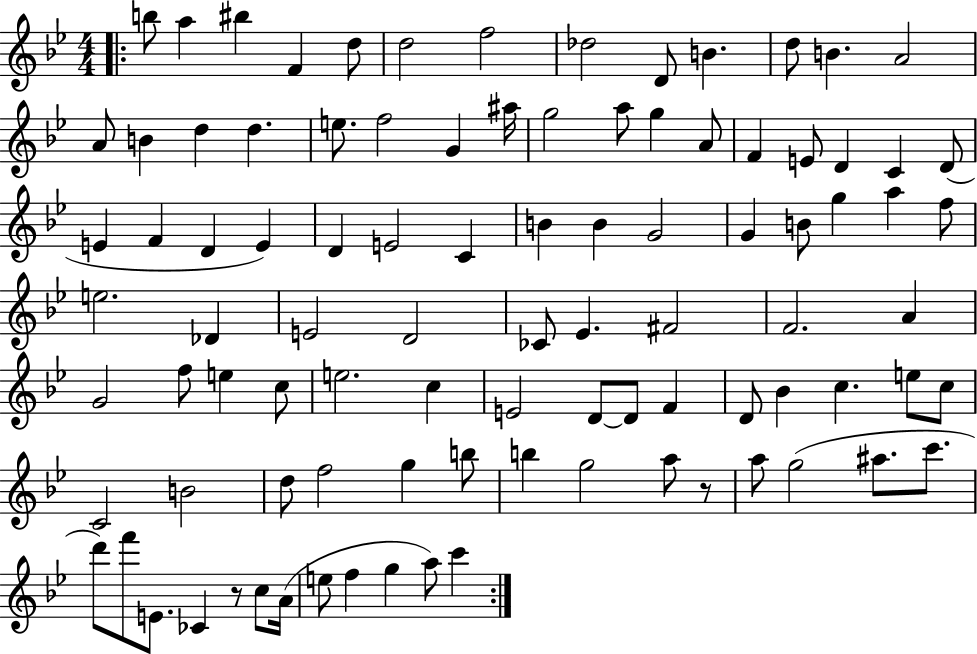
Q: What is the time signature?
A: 4/4